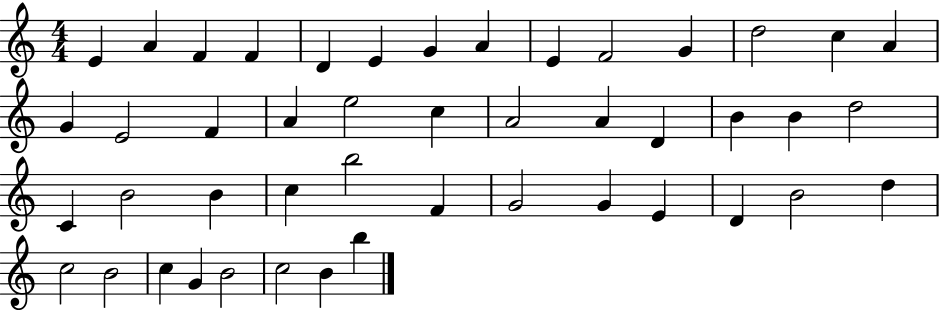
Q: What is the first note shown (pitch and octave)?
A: E4